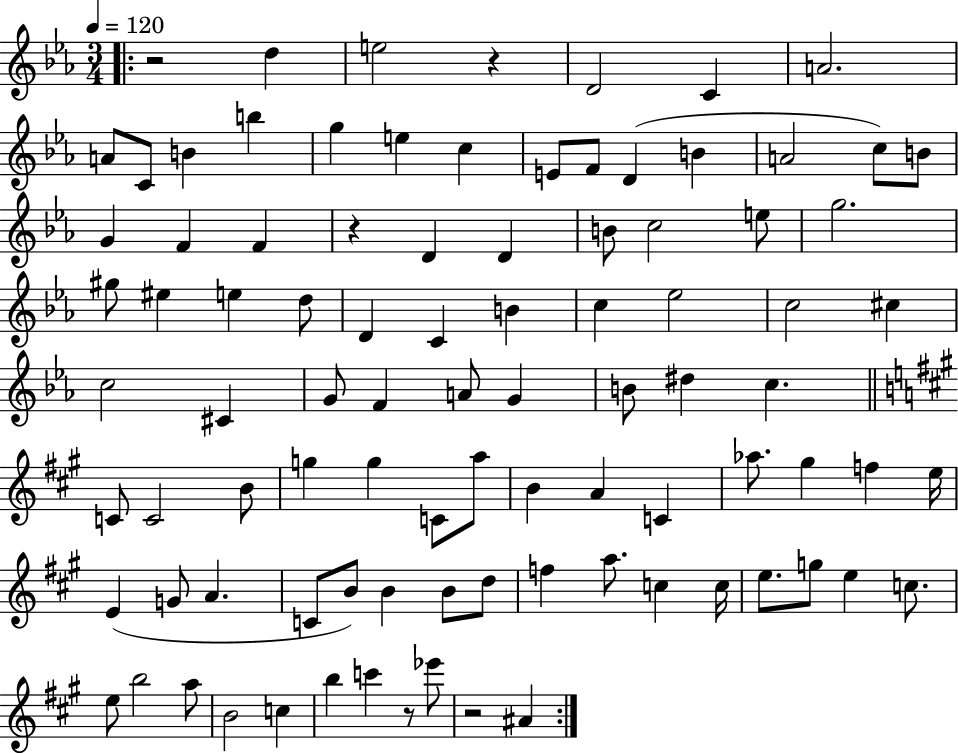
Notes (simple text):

R/h D5/q E5/h R/q D4/h C4/q A4/h. A4/e C4/e B4/q B5/q G5/q E5/q C5/q E4/e F4/e D4/q B4/q A4/h C5/e B4/e G4/q F4/q F4/q R/q D4/q D4/q B4/e C5/h E5/e G5/h. G#5/e E#5/q E5/q D5/e D4/q C4/q B4/q C5/q Eb5/h C5/h C#5/q C5/h C#4/q G4/e F4/q A4/e G4/q B4/e D#5/q C5/q. C4/e C4/h B4/e G5/q G5/q C4/e A5/e B4/q A4/q C4/q Ab5/e. G#5/q F5/q E5/s E4/q G4/e A4/q. C4/e B4/e B4/q B4/e D5/e F5/q A5/e. C5/q C5/s E5/e. G5/e E5/q C5/e. E5/e B5/h A5/e B4/h C5/q B5/q C6/q R/e Eb6/e R/h A#4/q